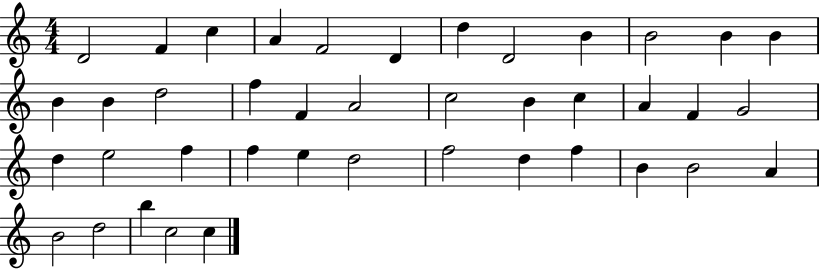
D4/h F4/q C5/q A4/q F4/h D4/q D5/q D4/h B4/q B4/h B4/q B4/q B4/q B4/q D5/h F5/q F4/q A4/h C5/h B4/q C5/q A4/q F4/q G4/h D5/q E5/h F5/q F5/q E5/q D5/h F5/h D5/q F5/q B4/q B4/h A4/q B4/h D5/h B5/q C5/h C5/q